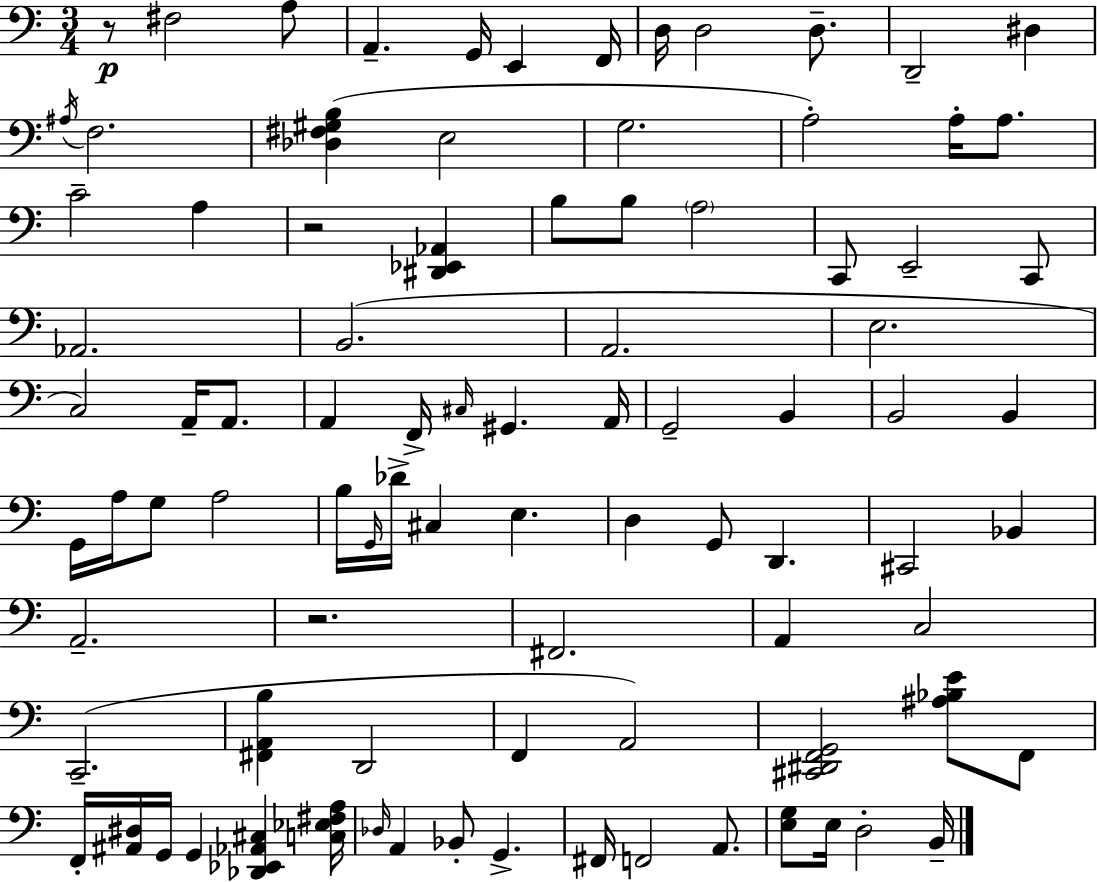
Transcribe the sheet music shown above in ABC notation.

X:1
T:
M:3/4
L:1/8
K:Am clef=bass
!p!z ^F,4 A, | !tenuto!A,,3 G,,/2 E,,2 F,,/2 | D,/2 D,4 !tenuto!D,3/2 | !tenuto!D,,4 ^D,2 |
{/^A,/2} F,6 | ([_D,^F,^G,B,]2 E,4 | G,6 | .A,4) .A,/2 A,3/2 |
!tenuto!C4 A,2 | z4 [^D,,_E,,_A,,]2 | B, B, A,4 | C,, !tenuto!E,,4 C,, |
_A,,6 | (B,,6 | A,,6 | E,6 |
C,4) !tenuto!A,,/2 A,,3/2 | A,,2 !accent!F,,/2 {^C,/2} ^G,,3 A,,/2 | !tenuto!G,,4 B,,2 | B,,4 B,,2 |
G,,/2 A,/2 G, A,4 | B,/2 {G,,/2} !accent!_D/2 ^C,2 E,3 | D,2 G,, D,,3 | ^C,,4 _B,,2 |
!tenuto!A,,6 | z6 | ^F,,6 | A,,2 C,4 |
(!tenuto!C,,6 | [^F,,A,,B,]2 D,,4 | F,,2 A,,4) | [^C,,^D,,F,,G,,]4 [^A,_B,E] F,, |
.F,,/2 [^A,,^D,]/2 G,,/2 G,,2 [_D,,_E,,_A,,^C,]2 [=C,_E,^F,=A,]/2 | {_D,/2} A,,2 ._B,, !accent!G,,3 | ^F,,/2 =F,,4 A,,3/2 | [E,G,] E,/2 .D,4 !tenuto!B,,/2 |]